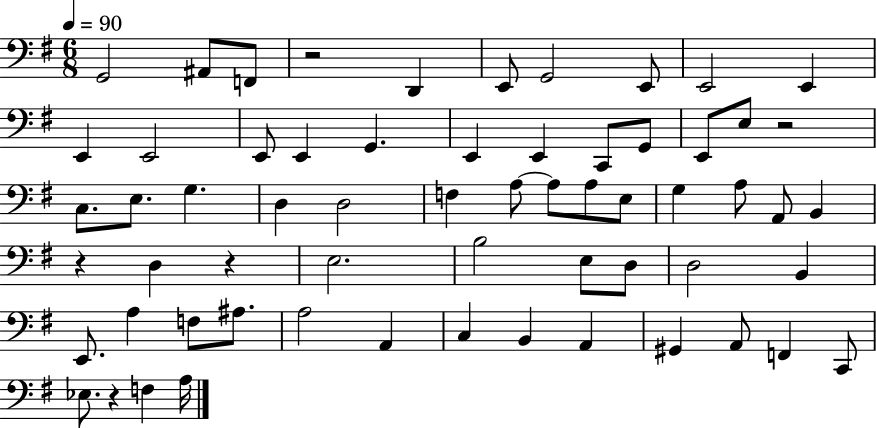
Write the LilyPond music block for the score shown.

{
  \clef bass
  \numericTimeSignature
  \time 6/8
  \key g \major
  \tempo 4 = 90
  g,2 ais,8 f,8 | r2 d,4 | e,8 g,2 e,8 | e,2 e,4 | \break e,4 e,2 | e,8 e,4 g,4. | e,4 e,4 c,8 g,8 | e,8 e8 r2 | \break c8. e8. g4. | d4 d2 | f4 a8~ a8 a8 e8 | g4 a8 a,8 b,4 | \break r4 d4 r4 | e2. | b2 e8 d8 | d2 b,4 | \break e,8. a4 f8 ais8. | a2 a,4 | c4 b,4 a,4 | gis,4 a,8 f,4 c,8 | \break ees8. r4 f4 a16 | \bar "|."
}